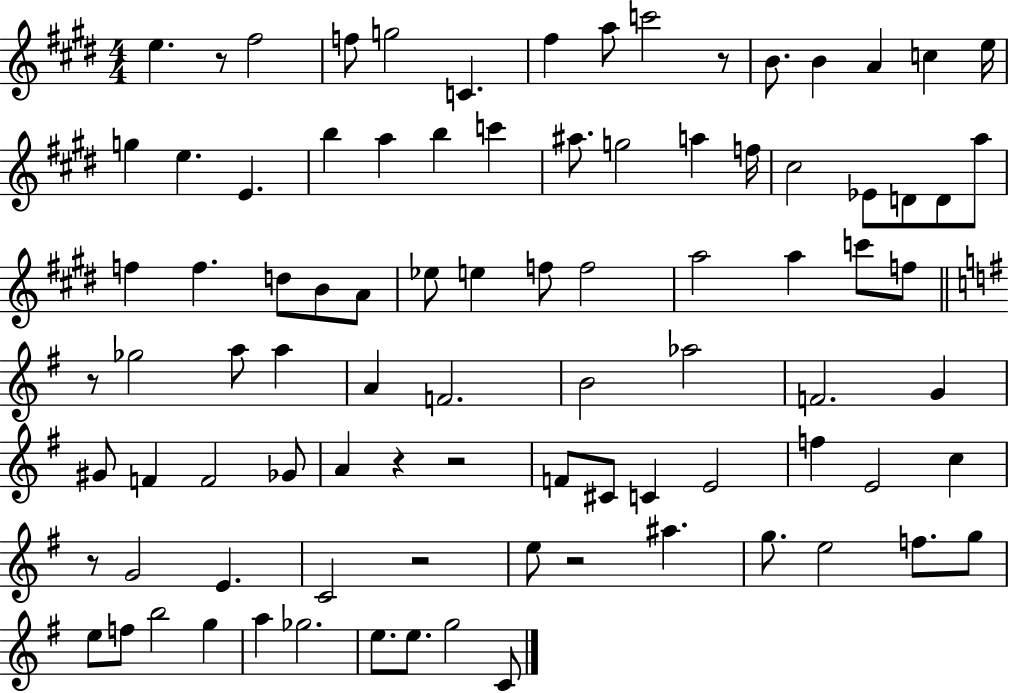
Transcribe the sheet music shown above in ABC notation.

X:1
T:
M:4/4
L:1/8
K:E
e3 z f4 | =f =g4 =C3 | f2 a =c'4 z | B3/2 B2 A2 =c2 e/2 |
=g2 e3 E3 | b2 a2 b2 =c'2 | ^a3/2 =g4 =a2 =f/2 | c4 _E =D =D a |
=f2 =f3 =d B A | _e =e2 =f =f4 | a4 a2 =c' =f ||
K:Em
z _g4 a a2 | A2 =F6 | B4 _a4 | =F6 G2 |
^G =F2 =F4 _G | A2 z2 z4 | =F ^C =C2 E4 | =f2 E4 c2 |
z G4 E3 | C4 z4 | e z4 ^a3 | g3/2 e4 =f3/2 g |
e =f b4 g2 | a2 _g6 | e3/2 e3/2 g4 C |]